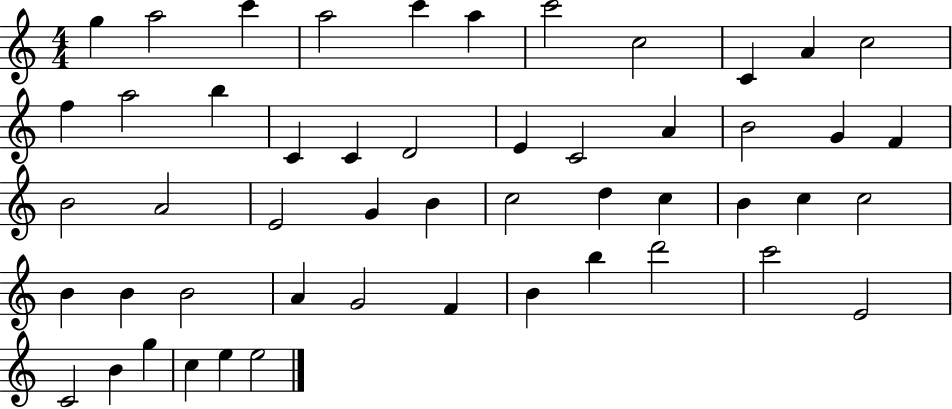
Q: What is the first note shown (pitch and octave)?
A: G5